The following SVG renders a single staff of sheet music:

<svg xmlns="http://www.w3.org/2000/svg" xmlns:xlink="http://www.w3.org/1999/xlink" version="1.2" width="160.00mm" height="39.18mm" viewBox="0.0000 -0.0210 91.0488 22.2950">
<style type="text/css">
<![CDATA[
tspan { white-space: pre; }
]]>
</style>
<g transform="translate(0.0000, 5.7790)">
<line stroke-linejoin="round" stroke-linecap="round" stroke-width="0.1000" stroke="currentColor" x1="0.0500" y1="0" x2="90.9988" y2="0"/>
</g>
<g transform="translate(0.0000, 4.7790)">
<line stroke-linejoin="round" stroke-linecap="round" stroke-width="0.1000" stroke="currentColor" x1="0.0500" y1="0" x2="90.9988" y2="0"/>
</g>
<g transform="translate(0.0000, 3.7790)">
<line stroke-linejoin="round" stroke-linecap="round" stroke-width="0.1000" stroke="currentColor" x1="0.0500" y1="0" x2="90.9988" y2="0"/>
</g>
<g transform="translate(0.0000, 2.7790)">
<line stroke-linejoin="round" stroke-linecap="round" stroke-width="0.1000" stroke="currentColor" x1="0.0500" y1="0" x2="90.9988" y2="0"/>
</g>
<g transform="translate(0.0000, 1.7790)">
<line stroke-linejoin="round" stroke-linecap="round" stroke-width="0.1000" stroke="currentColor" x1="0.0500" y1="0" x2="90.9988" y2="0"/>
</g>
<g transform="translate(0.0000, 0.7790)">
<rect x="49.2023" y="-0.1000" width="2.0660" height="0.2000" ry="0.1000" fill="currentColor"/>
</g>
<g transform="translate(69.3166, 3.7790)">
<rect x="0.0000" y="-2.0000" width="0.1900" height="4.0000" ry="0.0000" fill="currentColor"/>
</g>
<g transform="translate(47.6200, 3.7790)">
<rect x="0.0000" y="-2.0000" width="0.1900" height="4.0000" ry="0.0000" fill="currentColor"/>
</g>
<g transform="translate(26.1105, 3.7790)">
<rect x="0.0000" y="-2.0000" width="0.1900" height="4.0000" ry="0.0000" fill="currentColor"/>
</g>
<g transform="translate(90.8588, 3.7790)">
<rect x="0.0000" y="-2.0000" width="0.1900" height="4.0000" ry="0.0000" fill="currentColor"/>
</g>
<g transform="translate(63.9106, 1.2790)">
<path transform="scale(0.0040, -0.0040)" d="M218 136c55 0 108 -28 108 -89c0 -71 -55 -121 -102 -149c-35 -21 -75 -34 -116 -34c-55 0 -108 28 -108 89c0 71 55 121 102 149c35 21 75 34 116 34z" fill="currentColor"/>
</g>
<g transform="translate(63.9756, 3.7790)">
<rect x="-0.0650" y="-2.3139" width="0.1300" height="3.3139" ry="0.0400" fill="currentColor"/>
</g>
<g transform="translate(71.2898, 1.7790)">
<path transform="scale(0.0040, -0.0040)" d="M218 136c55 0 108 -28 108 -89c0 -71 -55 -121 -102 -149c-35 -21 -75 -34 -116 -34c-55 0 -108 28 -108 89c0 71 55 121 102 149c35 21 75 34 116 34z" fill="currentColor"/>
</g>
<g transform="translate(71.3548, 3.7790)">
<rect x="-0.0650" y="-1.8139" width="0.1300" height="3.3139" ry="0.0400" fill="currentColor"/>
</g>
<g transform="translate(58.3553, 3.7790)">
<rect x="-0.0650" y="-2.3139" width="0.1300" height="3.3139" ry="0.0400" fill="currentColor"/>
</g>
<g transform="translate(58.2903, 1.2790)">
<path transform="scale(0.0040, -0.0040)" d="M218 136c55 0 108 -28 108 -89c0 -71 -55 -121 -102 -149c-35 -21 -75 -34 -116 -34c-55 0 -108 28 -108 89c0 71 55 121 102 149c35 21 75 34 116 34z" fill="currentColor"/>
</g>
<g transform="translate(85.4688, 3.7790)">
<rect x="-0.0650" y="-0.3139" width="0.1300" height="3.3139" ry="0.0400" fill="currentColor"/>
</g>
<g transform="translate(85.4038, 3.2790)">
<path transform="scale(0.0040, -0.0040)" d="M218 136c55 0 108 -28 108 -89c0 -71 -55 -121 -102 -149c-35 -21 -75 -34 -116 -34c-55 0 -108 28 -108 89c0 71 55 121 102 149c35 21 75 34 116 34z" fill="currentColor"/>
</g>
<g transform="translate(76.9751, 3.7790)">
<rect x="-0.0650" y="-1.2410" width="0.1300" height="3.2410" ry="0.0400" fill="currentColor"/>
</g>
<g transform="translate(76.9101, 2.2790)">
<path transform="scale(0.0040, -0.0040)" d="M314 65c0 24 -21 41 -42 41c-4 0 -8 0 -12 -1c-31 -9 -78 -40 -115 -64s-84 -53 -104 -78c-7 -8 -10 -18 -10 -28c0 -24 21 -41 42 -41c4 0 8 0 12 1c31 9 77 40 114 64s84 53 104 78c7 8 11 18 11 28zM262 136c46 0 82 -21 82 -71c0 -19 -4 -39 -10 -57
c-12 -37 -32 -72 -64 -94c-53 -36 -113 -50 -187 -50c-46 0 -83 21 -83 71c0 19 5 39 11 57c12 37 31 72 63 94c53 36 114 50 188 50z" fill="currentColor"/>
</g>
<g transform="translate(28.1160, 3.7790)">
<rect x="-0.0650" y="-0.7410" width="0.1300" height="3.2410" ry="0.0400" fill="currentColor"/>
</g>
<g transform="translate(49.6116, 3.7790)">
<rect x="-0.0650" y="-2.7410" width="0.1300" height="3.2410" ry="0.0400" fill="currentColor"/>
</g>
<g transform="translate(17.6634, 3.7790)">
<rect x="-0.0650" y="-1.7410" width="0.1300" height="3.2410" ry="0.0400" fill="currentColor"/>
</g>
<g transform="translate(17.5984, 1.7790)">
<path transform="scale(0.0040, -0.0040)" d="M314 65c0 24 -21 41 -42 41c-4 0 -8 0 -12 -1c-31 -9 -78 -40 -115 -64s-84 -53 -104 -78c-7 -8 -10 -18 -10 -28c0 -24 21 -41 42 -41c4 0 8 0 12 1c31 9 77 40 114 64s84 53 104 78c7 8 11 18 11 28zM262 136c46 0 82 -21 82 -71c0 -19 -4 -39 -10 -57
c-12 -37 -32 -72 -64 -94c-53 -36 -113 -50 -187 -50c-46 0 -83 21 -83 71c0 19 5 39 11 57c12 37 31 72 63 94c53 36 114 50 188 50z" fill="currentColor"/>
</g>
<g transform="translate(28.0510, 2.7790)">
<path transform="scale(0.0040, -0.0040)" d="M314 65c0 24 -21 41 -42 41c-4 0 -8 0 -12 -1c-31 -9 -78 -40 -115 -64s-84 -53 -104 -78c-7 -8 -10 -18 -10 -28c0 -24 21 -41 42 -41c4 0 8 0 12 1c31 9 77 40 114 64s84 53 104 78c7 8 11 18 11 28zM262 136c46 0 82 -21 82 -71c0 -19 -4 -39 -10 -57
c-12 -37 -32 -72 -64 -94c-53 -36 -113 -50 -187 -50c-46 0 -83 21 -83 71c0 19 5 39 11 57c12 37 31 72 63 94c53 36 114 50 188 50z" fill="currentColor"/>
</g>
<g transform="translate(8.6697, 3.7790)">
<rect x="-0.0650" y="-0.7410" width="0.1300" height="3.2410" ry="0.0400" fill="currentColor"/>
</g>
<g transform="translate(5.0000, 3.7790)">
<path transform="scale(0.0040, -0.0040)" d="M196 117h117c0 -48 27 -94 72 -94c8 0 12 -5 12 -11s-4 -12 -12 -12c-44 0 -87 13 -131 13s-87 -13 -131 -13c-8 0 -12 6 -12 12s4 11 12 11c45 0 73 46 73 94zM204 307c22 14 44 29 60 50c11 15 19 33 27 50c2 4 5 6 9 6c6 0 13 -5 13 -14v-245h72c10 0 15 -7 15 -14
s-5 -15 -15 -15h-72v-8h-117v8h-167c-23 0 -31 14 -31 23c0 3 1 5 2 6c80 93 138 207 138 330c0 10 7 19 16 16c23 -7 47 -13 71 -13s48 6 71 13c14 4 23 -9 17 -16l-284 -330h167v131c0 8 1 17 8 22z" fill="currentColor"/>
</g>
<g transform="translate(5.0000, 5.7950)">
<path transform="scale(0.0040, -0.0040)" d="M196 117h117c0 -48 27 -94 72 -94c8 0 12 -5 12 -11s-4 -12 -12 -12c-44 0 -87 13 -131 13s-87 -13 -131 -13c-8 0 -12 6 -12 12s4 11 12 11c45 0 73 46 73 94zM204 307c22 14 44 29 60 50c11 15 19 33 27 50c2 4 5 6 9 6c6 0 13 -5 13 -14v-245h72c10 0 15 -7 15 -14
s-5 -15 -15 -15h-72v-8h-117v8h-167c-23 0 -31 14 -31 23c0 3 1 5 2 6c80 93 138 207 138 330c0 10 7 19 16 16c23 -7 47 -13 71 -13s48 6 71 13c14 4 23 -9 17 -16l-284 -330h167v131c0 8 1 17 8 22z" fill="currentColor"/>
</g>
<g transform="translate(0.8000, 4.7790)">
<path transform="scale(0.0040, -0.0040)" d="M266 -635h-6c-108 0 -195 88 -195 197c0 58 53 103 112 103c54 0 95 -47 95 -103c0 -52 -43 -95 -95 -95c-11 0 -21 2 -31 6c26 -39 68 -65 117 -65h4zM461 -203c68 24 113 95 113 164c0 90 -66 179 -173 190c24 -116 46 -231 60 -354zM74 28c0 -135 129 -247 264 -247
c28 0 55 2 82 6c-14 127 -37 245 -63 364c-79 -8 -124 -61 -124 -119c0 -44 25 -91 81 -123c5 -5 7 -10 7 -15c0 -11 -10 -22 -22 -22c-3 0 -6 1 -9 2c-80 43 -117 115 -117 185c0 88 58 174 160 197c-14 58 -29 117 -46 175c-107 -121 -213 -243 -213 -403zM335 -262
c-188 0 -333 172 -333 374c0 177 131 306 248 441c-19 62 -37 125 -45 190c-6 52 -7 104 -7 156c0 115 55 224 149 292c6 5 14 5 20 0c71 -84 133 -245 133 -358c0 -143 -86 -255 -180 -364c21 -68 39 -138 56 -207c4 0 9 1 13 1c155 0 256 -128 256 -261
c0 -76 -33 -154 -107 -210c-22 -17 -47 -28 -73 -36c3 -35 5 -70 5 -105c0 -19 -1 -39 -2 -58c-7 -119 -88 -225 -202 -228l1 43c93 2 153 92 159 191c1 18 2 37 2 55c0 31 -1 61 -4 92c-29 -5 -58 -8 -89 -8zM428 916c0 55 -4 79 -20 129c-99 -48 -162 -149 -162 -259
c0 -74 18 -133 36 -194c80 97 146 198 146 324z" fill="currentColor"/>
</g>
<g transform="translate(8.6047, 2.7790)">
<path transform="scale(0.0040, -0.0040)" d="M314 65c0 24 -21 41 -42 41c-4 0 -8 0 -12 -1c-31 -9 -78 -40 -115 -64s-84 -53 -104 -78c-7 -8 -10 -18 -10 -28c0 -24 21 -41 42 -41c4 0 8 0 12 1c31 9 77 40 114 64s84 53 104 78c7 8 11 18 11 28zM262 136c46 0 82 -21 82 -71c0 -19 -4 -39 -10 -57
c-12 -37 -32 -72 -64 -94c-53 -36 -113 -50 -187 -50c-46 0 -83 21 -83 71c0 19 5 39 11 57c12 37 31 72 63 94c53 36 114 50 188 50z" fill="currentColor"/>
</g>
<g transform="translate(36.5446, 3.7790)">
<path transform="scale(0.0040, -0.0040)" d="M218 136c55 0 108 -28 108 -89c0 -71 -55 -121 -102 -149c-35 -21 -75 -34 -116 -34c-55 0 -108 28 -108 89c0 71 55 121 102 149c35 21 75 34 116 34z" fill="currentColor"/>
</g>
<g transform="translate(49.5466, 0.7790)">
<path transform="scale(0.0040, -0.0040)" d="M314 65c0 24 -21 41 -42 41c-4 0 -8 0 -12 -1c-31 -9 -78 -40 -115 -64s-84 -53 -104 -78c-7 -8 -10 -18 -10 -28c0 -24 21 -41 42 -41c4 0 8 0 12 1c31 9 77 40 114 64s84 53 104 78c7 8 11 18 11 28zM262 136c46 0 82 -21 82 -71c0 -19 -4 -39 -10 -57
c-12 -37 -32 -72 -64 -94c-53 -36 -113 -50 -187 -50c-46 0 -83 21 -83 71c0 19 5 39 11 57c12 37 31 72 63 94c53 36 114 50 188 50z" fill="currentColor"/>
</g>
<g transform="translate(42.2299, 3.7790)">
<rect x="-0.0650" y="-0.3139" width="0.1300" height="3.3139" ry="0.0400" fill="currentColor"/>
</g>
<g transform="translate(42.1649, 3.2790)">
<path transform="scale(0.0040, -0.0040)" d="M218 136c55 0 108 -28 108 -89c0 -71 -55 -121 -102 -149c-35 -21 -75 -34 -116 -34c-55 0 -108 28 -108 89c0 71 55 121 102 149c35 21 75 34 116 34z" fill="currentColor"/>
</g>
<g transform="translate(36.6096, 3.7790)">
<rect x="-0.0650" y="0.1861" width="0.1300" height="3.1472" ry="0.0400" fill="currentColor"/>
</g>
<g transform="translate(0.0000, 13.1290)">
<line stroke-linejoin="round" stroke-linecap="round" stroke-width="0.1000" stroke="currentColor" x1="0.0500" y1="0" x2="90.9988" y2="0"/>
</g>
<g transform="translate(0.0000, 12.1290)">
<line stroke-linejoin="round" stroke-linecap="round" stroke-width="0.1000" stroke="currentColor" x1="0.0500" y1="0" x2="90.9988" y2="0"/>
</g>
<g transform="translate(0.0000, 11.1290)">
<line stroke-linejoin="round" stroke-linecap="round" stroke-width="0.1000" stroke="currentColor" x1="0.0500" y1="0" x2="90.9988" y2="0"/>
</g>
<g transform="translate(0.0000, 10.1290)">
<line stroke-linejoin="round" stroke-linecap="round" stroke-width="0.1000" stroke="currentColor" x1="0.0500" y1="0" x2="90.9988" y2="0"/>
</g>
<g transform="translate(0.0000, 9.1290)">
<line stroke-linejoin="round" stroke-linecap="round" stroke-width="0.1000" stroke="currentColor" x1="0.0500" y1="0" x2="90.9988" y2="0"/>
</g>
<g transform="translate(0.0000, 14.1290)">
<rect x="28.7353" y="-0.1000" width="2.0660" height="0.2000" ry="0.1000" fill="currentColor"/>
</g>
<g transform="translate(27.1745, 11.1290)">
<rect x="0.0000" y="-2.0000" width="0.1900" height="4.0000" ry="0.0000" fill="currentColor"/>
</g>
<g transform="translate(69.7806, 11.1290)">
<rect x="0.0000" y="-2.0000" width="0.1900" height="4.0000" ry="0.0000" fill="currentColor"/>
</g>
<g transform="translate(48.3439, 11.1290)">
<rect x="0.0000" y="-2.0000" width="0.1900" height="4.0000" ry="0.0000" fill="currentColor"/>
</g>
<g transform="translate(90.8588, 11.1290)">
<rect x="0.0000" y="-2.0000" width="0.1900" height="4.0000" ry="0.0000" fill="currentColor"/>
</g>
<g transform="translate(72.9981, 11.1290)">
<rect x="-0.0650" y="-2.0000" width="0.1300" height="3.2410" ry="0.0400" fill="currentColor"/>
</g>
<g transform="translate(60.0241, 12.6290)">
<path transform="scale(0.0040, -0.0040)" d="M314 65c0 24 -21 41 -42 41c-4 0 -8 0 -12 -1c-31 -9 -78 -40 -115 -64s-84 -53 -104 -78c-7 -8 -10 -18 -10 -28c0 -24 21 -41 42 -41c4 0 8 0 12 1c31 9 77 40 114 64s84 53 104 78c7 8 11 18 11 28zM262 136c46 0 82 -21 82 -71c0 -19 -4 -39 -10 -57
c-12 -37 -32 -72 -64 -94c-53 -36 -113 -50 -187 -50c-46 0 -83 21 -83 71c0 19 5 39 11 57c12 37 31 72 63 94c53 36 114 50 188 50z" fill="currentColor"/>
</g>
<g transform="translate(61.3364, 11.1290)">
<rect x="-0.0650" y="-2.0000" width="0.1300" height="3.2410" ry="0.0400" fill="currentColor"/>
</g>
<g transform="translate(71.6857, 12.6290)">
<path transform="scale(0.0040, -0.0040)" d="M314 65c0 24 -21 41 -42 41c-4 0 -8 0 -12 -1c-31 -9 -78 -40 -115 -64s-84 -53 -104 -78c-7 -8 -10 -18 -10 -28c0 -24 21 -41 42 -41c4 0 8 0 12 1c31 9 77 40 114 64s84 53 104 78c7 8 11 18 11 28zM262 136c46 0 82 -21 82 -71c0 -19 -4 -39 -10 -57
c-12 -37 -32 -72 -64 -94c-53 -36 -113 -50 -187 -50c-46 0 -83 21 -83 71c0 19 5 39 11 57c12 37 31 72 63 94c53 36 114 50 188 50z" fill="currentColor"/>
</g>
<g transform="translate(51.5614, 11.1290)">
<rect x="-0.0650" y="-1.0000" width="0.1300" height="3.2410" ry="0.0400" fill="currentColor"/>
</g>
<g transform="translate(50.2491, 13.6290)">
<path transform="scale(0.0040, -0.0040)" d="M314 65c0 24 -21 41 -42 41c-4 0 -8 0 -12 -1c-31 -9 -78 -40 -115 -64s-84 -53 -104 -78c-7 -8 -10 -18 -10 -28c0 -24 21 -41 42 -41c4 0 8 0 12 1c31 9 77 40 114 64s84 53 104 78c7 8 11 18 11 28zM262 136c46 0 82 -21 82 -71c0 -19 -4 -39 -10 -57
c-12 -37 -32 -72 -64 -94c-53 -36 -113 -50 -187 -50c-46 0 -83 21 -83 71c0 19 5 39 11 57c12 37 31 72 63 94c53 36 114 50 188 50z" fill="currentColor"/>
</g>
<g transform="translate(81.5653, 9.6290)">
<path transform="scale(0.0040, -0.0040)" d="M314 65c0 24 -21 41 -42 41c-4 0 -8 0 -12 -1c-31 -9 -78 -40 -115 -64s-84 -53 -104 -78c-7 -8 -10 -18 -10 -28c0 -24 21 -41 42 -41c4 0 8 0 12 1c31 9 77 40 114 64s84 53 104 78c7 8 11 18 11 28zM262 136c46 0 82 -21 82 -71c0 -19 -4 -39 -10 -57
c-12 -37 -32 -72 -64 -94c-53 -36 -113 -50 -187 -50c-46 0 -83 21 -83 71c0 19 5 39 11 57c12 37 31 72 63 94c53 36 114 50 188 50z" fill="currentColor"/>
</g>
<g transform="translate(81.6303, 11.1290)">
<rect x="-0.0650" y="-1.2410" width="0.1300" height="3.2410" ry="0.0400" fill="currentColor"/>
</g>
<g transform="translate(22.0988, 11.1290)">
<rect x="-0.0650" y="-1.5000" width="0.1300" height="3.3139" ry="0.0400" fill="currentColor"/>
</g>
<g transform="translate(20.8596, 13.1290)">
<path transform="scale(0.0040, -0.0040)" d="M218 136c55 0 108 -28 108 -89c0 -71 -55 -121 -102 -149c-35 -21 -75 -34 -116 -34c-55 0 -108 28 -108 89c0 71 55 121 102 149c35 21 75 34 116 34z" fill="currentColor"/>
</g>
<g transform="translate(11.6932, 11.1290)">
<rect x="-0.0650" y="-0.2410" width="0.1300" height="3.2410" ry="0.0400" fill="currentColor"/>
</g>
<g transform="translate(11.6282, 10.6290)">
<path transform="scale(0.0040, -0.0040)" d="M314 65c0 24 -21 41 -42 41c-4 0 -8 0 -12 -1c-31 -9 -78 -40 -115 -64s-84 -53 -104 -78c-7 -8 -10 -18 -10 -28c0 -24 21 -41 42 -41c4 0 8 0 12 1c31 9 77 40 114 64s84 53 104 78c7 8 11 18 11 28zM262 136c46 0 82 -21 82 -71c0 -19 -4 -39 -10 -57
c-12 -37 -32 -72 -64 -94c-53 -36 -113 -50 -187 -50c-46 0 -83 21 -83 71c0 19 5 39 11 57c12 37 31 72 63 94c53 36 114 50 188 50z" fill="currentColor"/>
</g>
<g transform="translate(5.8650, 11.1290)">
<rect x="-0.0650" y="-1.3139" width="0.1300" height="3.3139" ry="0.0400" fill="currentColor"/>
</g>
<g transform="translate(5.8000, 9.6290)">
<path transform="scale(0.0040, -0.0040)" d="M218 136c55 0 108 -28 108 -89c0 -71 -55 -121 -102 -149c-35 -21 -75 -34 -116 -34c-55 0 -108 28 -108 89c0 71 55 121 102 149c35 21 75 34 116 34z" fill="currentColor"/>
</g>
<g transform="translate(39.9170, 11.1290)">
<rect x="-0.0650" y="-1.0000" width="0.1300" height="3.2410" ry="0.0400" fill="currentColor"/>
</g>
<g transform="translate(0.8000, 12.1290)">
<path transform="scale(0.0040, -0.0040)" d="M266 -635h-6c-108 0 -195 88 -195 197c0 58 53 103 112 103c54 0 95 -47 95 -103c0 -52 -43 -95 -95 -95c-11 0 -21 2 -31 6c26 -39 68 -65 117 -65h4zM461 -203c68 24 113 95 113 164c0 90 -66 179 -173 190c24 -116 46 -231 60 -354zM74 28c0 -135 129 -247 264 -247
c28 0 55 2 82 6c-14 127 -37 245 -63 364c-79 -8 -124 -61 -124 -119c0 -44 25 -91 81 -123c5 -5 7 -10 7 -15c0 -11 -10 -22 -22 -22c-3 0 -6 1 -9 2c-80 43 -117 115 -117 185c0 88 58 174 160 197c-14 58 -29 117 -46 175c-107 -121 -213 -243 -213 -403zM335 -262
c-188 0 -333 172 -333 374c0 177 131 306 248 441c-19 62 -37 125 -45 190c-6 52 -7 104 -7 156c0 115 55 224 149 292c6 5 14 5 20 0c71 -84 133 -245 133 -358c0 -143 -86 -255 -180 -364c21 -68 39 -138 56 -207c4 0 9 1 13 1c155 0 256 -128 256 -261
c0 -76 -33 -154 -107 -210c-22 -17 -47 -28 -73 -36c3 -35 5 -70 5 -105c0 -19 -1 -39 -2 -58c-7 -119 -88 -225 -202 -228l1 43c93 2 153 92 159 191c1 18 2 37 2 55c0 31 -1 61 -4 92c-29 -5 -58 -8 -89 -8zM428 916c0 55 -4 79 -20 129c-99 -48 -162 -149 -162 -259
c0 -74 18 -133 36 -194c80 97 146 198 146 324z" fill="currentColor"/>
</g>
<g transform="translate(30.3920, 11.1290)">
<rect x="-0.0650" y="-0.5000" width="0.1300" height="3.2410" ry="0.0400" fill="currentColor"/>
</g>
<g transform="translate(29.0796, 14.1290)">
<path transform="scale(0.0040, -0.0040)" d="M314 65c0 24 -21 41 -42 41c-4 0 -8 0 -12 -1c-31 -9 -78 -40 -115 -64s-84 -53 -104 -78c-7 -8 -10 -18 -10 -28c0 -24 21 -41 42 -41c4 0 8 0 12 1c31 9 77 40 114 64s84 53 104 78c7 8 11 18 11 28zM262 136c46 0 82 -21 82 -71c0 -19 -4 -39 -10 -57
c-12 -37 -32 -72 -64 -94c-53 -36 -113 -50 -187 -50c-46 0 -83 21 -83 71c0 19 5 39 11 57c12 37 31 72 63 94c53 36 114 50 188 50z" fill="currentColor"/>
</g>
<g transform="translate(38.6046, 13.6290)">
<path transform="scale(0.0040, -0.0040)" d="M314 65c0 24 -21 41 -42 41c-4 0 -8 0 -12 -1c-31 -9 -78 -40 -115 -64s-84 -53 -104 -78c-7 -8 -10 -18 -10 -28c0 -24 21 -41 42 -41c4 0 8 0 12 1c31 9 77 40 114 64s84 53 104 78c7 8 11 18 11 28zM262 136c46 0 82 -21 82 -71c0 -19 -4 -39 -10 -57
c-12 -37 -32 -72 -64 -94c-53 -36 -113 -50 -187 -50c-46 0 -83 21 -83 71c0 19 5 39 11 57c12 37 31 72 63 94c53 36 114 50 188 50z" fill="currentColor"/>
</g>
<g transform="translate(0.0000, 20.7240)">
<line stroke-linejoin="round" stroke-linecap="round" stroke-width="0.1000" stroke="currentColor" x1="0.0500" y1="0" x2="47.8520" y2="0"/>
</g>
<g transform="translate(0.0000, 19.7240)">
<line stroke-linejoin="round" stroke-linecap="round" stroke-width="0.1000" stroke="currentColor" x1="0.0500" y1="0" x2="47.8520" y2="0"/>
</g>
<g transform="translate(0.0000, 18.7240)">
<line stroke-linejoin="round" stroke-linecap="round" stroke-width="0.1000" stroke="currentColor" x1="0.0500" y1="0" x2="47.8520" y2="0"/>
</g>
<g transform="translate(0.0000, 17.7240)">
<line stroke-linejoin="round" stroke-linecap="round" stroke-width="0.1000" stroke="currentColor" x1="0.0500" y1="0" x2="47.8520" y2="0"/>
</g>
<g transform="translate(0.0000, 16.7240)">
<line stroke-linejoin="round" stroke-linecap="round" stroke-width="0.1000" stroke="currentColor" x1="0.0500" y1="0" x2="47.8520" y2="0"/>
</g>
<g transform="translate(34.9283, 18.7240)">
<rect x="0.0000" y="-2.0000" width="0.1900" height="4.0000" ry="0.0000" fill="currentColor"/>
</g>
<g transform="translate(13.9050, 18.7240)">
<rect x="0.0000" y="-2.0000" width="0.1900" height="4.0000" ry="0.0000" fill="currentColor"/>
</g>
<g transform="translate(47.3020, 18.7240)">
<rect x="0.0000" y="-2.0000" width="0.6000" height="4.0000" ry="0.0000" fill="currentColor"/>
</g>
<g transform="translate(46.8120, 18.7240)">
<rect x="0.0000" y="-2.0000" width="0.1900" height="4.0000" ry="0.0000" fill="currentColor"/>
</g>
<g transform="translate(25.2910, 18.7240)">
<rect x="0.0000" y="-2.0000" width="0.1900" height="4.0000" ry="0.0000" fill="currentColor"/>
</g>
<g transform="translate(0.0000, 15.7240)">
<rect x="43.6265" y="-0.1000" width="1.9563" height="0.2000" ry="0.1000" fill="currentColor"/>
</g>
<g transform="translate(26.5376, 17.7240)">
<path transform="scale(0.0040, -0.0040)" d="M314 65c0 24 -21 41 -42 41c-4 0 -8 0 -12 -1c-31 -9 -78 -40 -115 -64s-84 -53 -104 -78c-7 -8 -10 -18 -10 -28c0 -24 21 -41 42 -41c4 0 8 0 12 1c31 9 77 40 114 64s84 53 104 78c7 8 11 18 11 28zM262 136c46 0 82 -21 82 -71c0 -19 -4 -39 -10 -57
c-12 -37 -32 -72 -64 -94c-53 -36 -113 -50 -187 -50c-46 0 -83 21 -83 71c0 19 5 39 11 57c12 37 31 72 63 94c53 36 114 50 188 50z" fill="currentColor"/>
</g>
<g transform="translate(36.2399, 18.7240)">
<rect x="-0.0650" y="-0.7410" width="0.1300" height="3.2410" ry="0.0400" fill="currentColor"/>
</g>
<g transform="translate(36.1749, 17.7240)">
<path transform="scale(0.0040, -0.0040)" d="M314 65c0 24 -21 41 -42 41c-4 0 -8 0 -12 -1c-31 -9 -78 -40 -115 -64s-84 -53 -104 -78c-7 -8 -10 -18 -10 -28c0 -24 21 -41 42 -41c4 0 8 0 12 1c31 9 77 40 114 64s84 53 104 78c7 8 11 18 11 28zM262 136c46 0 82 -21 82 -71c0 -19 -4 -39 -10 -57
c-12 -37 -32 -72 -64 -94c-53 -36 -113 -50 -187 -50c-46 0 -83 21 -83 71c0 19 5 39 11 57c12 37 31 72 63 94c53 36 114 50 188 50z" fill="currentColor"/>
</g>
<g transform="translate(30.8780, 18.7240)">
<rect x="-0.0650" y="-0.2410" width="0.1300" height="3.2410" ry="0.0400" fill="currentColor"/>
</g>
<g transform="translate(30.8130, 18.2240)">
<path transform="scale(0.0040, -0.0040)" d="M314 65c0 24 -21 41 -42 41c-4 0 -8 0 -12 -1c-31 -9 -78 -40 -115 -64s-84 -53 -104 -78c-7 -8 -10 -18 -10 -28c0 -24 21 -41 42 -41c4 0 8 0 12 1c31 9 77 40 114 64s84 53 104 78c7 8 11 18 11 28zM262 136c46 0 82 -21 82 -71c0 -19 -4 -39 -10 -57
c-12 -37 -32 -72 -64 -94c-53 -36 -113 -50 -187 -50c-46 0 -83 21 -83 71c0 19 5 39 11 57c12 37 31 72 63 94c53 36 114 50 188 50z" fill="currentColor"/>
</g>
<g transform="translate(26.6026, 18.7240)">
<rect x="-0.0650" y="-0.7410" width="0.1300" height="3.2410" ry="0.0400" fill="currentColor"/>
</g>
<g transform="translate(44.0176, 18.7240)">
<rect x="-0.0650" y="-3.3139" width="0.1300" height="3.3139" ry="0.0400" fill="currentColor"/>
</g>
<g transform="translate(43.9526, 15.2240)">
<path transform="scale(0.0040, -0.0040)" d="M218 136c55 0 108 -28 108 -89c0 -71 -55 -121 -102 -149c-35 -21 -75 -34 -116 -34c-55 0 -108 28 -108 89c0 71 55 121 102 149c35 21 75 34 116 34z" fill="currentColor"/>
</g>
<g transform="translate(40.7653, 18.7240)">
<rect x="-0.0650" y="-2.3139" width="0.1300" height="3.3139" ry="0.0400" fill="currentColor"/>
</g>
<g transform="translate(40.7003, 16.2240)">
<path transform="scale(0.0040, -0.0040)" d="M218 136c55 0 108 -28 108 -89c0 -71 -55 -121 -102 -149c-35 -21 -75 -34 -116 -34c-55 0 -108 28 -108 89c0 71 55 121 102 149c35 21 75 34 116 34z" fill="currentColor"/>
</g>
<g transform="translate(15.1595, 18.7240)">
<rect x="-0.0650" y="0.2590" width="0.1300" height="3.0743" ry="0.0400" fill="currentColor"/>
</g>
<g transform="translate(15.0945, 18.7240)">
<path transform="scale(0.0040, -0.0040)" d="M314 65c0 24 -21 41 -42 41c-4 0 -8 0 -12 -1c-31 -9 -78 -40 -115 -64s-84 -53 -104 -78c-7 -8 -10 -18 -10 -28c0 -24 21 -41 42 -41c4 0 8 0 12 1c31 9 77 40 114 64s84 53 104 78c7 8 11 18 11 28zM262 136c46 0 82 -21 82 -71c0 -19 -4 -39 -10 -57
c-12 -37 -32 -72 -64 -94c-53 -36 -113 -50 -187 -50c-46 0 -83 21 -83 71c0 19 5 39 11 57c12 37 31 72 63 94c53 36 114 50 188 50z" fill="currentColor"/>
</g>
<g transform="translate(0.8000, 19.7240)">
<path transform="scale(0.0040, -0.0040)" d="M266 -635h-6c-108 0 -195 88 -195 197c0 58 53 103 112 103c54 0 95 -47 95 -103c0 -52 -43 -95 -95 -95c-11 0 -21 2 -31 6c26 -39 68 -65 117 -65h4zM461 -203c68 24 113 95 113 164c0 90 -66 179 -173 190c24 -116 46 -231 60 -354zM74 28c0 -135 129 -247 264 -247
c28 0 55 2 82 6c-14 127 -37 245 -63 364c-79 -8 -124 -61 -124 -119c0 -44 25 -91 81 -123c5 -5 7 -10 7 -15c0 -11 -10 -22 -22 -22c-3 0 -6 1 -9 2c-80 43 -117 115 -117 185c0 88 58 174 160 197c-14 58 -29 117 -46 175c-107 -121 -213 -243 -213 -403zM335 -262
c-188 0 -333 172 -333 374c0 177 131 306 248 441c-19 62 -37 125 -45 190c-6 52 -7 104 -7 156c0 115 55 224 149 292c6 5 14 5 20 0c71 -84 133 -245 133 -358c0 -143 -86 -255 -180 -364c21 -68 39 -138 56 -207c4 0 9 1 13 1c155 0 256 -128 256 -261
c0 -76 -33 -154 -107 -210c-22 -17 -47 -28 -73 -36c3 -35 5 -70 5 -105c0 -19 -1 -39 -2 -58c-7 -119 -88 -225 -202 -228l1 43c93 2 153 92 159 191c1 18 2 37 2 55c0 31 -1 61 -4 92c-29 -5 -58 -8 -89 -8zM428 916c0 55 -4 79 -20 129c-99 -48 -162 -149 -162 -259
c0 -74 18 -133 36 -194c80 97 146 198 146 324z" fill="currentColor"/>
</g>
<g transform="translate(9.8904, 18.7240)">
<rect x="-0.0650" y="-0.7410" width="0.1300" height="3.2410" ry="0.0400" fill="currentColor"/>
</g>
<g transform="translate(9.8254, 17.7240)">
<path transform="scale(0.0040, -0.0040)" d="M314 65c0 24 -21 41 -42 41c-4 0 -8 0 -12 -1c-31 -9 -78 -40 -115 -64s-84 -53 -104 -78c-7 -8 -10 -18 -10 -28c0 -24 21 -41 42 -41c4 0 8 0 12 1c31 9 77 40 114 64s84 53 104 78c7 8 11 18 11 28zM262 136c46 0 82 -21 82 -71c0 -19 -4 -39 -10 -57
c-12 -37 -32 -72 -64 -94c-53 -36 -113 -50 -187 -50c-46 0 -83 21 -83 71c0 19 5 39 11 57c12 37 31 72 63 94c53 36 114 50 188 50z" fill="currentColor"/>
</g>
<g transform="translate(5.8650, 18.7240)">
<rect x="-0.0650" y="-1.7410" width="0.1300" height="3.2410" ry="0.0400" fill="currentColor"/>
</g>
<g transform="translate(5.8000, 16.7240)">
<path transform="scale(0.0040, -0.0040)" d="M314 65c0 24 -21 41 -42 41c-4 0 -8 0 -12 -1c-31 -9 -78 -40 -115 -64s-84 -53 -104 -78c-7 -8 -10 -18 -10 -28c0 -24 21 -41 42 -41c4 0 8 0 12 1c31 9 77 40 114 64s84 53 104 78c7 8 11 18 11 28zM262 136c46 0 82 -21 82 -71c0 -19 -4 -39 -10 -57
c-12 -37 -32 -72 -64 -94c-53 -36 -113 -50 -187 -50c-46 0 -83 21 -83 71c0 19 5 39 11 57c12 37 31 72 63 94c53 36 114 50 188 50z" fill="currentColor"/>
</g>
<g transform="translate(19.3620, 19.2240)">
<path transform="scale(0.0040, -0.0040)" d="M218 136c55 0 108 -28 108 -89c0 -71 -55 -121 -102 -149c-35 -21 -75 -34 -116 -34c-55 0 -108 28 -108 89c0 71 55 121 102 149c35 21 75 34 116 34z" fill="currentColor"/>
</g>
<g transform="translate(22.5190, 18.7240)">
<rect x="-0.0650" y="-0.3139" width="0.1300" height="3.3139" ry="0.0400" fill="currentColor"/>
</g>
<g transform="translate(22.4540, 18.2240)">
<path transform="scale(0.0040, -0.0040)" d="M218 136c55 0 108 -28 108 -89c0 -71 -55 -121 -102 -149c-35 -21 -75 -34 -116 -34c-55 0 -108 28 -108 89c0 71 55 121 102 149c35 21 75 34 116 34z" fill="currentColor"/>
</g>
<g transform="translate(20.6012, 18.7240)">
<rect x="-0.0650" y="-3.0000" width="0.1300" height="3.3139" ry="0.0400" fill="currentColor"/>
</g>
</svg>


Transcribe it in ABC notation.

X:1
T:
M:4/4
L:1/8
K:C
d4 f4 | d4 B2 c2 | a4 g2 g2 | f2 e4 c2 |
e2 c4 E2 | C4 D4 | D4 F4 | F4 e4 |
f4 d4 | B4 A2 c2 | d4 c4 | d4 g2 b2 |]